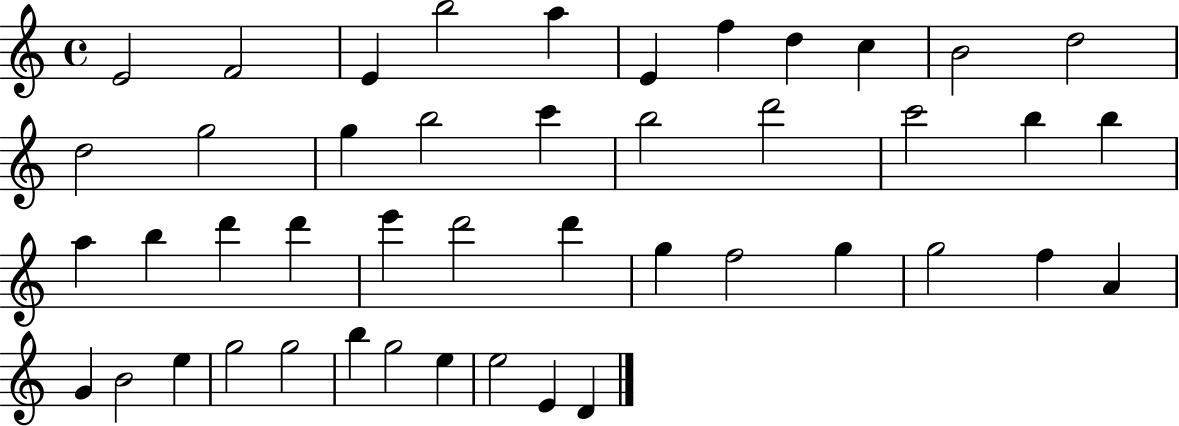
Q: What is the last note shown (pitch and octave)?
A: D4